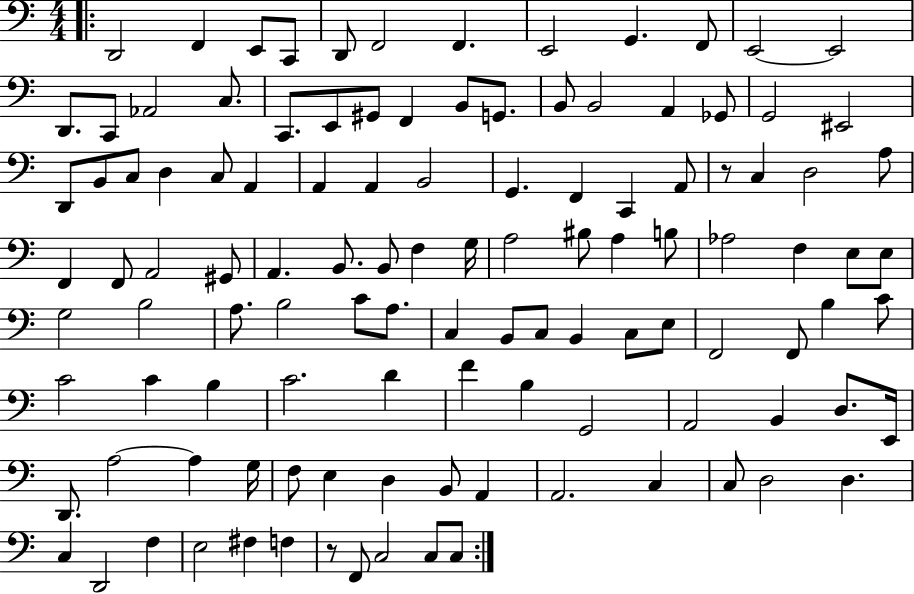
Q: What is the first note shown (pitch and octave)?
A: D2